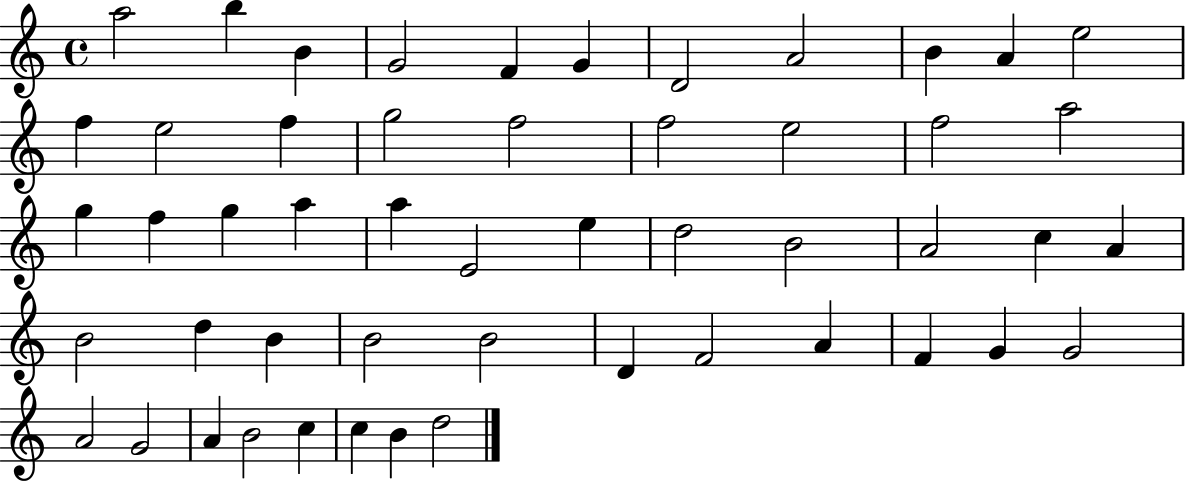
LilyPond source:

{
  \clef treble
  \time 4/4
  \defaultTimeSignature
  \key c \major
  a''2 b''4 b'4 | g'2 f'4 g'4 | d'2 a'2 | b'4 a'4 e''2 | \break f''4 e''2 f''4 | g''2 f''2 | f''2 e''2 | f''2 a''2 | \break g''4 f''4 g''4 a''4 | a''4 e'2 e''4 | d''2 b'2 | a'2 c''4 a'4 | \break b'2 d''4 b'4 | b'2 b'2 | d'4 f'2 a'4 | f'4 g'4 g'2 | \break a'2 g'2 | a'4 b'2 c''4 | c''4 b'4 d''2 | \bar "|."
}